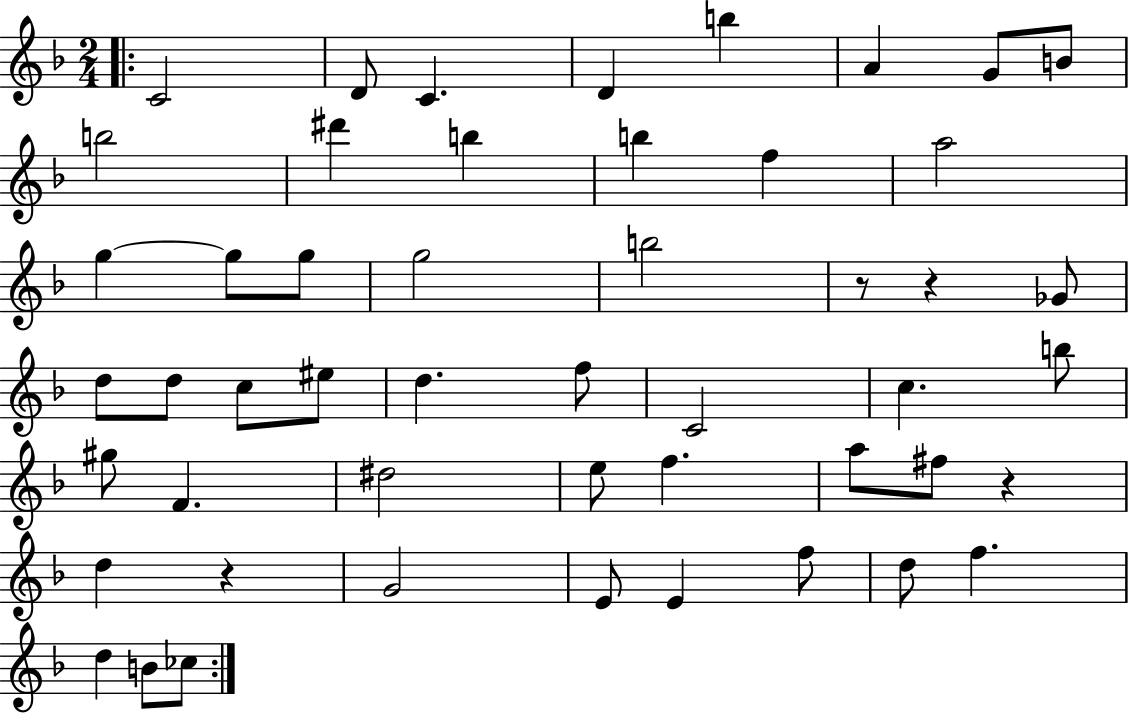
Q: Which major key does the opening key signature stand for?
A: F major